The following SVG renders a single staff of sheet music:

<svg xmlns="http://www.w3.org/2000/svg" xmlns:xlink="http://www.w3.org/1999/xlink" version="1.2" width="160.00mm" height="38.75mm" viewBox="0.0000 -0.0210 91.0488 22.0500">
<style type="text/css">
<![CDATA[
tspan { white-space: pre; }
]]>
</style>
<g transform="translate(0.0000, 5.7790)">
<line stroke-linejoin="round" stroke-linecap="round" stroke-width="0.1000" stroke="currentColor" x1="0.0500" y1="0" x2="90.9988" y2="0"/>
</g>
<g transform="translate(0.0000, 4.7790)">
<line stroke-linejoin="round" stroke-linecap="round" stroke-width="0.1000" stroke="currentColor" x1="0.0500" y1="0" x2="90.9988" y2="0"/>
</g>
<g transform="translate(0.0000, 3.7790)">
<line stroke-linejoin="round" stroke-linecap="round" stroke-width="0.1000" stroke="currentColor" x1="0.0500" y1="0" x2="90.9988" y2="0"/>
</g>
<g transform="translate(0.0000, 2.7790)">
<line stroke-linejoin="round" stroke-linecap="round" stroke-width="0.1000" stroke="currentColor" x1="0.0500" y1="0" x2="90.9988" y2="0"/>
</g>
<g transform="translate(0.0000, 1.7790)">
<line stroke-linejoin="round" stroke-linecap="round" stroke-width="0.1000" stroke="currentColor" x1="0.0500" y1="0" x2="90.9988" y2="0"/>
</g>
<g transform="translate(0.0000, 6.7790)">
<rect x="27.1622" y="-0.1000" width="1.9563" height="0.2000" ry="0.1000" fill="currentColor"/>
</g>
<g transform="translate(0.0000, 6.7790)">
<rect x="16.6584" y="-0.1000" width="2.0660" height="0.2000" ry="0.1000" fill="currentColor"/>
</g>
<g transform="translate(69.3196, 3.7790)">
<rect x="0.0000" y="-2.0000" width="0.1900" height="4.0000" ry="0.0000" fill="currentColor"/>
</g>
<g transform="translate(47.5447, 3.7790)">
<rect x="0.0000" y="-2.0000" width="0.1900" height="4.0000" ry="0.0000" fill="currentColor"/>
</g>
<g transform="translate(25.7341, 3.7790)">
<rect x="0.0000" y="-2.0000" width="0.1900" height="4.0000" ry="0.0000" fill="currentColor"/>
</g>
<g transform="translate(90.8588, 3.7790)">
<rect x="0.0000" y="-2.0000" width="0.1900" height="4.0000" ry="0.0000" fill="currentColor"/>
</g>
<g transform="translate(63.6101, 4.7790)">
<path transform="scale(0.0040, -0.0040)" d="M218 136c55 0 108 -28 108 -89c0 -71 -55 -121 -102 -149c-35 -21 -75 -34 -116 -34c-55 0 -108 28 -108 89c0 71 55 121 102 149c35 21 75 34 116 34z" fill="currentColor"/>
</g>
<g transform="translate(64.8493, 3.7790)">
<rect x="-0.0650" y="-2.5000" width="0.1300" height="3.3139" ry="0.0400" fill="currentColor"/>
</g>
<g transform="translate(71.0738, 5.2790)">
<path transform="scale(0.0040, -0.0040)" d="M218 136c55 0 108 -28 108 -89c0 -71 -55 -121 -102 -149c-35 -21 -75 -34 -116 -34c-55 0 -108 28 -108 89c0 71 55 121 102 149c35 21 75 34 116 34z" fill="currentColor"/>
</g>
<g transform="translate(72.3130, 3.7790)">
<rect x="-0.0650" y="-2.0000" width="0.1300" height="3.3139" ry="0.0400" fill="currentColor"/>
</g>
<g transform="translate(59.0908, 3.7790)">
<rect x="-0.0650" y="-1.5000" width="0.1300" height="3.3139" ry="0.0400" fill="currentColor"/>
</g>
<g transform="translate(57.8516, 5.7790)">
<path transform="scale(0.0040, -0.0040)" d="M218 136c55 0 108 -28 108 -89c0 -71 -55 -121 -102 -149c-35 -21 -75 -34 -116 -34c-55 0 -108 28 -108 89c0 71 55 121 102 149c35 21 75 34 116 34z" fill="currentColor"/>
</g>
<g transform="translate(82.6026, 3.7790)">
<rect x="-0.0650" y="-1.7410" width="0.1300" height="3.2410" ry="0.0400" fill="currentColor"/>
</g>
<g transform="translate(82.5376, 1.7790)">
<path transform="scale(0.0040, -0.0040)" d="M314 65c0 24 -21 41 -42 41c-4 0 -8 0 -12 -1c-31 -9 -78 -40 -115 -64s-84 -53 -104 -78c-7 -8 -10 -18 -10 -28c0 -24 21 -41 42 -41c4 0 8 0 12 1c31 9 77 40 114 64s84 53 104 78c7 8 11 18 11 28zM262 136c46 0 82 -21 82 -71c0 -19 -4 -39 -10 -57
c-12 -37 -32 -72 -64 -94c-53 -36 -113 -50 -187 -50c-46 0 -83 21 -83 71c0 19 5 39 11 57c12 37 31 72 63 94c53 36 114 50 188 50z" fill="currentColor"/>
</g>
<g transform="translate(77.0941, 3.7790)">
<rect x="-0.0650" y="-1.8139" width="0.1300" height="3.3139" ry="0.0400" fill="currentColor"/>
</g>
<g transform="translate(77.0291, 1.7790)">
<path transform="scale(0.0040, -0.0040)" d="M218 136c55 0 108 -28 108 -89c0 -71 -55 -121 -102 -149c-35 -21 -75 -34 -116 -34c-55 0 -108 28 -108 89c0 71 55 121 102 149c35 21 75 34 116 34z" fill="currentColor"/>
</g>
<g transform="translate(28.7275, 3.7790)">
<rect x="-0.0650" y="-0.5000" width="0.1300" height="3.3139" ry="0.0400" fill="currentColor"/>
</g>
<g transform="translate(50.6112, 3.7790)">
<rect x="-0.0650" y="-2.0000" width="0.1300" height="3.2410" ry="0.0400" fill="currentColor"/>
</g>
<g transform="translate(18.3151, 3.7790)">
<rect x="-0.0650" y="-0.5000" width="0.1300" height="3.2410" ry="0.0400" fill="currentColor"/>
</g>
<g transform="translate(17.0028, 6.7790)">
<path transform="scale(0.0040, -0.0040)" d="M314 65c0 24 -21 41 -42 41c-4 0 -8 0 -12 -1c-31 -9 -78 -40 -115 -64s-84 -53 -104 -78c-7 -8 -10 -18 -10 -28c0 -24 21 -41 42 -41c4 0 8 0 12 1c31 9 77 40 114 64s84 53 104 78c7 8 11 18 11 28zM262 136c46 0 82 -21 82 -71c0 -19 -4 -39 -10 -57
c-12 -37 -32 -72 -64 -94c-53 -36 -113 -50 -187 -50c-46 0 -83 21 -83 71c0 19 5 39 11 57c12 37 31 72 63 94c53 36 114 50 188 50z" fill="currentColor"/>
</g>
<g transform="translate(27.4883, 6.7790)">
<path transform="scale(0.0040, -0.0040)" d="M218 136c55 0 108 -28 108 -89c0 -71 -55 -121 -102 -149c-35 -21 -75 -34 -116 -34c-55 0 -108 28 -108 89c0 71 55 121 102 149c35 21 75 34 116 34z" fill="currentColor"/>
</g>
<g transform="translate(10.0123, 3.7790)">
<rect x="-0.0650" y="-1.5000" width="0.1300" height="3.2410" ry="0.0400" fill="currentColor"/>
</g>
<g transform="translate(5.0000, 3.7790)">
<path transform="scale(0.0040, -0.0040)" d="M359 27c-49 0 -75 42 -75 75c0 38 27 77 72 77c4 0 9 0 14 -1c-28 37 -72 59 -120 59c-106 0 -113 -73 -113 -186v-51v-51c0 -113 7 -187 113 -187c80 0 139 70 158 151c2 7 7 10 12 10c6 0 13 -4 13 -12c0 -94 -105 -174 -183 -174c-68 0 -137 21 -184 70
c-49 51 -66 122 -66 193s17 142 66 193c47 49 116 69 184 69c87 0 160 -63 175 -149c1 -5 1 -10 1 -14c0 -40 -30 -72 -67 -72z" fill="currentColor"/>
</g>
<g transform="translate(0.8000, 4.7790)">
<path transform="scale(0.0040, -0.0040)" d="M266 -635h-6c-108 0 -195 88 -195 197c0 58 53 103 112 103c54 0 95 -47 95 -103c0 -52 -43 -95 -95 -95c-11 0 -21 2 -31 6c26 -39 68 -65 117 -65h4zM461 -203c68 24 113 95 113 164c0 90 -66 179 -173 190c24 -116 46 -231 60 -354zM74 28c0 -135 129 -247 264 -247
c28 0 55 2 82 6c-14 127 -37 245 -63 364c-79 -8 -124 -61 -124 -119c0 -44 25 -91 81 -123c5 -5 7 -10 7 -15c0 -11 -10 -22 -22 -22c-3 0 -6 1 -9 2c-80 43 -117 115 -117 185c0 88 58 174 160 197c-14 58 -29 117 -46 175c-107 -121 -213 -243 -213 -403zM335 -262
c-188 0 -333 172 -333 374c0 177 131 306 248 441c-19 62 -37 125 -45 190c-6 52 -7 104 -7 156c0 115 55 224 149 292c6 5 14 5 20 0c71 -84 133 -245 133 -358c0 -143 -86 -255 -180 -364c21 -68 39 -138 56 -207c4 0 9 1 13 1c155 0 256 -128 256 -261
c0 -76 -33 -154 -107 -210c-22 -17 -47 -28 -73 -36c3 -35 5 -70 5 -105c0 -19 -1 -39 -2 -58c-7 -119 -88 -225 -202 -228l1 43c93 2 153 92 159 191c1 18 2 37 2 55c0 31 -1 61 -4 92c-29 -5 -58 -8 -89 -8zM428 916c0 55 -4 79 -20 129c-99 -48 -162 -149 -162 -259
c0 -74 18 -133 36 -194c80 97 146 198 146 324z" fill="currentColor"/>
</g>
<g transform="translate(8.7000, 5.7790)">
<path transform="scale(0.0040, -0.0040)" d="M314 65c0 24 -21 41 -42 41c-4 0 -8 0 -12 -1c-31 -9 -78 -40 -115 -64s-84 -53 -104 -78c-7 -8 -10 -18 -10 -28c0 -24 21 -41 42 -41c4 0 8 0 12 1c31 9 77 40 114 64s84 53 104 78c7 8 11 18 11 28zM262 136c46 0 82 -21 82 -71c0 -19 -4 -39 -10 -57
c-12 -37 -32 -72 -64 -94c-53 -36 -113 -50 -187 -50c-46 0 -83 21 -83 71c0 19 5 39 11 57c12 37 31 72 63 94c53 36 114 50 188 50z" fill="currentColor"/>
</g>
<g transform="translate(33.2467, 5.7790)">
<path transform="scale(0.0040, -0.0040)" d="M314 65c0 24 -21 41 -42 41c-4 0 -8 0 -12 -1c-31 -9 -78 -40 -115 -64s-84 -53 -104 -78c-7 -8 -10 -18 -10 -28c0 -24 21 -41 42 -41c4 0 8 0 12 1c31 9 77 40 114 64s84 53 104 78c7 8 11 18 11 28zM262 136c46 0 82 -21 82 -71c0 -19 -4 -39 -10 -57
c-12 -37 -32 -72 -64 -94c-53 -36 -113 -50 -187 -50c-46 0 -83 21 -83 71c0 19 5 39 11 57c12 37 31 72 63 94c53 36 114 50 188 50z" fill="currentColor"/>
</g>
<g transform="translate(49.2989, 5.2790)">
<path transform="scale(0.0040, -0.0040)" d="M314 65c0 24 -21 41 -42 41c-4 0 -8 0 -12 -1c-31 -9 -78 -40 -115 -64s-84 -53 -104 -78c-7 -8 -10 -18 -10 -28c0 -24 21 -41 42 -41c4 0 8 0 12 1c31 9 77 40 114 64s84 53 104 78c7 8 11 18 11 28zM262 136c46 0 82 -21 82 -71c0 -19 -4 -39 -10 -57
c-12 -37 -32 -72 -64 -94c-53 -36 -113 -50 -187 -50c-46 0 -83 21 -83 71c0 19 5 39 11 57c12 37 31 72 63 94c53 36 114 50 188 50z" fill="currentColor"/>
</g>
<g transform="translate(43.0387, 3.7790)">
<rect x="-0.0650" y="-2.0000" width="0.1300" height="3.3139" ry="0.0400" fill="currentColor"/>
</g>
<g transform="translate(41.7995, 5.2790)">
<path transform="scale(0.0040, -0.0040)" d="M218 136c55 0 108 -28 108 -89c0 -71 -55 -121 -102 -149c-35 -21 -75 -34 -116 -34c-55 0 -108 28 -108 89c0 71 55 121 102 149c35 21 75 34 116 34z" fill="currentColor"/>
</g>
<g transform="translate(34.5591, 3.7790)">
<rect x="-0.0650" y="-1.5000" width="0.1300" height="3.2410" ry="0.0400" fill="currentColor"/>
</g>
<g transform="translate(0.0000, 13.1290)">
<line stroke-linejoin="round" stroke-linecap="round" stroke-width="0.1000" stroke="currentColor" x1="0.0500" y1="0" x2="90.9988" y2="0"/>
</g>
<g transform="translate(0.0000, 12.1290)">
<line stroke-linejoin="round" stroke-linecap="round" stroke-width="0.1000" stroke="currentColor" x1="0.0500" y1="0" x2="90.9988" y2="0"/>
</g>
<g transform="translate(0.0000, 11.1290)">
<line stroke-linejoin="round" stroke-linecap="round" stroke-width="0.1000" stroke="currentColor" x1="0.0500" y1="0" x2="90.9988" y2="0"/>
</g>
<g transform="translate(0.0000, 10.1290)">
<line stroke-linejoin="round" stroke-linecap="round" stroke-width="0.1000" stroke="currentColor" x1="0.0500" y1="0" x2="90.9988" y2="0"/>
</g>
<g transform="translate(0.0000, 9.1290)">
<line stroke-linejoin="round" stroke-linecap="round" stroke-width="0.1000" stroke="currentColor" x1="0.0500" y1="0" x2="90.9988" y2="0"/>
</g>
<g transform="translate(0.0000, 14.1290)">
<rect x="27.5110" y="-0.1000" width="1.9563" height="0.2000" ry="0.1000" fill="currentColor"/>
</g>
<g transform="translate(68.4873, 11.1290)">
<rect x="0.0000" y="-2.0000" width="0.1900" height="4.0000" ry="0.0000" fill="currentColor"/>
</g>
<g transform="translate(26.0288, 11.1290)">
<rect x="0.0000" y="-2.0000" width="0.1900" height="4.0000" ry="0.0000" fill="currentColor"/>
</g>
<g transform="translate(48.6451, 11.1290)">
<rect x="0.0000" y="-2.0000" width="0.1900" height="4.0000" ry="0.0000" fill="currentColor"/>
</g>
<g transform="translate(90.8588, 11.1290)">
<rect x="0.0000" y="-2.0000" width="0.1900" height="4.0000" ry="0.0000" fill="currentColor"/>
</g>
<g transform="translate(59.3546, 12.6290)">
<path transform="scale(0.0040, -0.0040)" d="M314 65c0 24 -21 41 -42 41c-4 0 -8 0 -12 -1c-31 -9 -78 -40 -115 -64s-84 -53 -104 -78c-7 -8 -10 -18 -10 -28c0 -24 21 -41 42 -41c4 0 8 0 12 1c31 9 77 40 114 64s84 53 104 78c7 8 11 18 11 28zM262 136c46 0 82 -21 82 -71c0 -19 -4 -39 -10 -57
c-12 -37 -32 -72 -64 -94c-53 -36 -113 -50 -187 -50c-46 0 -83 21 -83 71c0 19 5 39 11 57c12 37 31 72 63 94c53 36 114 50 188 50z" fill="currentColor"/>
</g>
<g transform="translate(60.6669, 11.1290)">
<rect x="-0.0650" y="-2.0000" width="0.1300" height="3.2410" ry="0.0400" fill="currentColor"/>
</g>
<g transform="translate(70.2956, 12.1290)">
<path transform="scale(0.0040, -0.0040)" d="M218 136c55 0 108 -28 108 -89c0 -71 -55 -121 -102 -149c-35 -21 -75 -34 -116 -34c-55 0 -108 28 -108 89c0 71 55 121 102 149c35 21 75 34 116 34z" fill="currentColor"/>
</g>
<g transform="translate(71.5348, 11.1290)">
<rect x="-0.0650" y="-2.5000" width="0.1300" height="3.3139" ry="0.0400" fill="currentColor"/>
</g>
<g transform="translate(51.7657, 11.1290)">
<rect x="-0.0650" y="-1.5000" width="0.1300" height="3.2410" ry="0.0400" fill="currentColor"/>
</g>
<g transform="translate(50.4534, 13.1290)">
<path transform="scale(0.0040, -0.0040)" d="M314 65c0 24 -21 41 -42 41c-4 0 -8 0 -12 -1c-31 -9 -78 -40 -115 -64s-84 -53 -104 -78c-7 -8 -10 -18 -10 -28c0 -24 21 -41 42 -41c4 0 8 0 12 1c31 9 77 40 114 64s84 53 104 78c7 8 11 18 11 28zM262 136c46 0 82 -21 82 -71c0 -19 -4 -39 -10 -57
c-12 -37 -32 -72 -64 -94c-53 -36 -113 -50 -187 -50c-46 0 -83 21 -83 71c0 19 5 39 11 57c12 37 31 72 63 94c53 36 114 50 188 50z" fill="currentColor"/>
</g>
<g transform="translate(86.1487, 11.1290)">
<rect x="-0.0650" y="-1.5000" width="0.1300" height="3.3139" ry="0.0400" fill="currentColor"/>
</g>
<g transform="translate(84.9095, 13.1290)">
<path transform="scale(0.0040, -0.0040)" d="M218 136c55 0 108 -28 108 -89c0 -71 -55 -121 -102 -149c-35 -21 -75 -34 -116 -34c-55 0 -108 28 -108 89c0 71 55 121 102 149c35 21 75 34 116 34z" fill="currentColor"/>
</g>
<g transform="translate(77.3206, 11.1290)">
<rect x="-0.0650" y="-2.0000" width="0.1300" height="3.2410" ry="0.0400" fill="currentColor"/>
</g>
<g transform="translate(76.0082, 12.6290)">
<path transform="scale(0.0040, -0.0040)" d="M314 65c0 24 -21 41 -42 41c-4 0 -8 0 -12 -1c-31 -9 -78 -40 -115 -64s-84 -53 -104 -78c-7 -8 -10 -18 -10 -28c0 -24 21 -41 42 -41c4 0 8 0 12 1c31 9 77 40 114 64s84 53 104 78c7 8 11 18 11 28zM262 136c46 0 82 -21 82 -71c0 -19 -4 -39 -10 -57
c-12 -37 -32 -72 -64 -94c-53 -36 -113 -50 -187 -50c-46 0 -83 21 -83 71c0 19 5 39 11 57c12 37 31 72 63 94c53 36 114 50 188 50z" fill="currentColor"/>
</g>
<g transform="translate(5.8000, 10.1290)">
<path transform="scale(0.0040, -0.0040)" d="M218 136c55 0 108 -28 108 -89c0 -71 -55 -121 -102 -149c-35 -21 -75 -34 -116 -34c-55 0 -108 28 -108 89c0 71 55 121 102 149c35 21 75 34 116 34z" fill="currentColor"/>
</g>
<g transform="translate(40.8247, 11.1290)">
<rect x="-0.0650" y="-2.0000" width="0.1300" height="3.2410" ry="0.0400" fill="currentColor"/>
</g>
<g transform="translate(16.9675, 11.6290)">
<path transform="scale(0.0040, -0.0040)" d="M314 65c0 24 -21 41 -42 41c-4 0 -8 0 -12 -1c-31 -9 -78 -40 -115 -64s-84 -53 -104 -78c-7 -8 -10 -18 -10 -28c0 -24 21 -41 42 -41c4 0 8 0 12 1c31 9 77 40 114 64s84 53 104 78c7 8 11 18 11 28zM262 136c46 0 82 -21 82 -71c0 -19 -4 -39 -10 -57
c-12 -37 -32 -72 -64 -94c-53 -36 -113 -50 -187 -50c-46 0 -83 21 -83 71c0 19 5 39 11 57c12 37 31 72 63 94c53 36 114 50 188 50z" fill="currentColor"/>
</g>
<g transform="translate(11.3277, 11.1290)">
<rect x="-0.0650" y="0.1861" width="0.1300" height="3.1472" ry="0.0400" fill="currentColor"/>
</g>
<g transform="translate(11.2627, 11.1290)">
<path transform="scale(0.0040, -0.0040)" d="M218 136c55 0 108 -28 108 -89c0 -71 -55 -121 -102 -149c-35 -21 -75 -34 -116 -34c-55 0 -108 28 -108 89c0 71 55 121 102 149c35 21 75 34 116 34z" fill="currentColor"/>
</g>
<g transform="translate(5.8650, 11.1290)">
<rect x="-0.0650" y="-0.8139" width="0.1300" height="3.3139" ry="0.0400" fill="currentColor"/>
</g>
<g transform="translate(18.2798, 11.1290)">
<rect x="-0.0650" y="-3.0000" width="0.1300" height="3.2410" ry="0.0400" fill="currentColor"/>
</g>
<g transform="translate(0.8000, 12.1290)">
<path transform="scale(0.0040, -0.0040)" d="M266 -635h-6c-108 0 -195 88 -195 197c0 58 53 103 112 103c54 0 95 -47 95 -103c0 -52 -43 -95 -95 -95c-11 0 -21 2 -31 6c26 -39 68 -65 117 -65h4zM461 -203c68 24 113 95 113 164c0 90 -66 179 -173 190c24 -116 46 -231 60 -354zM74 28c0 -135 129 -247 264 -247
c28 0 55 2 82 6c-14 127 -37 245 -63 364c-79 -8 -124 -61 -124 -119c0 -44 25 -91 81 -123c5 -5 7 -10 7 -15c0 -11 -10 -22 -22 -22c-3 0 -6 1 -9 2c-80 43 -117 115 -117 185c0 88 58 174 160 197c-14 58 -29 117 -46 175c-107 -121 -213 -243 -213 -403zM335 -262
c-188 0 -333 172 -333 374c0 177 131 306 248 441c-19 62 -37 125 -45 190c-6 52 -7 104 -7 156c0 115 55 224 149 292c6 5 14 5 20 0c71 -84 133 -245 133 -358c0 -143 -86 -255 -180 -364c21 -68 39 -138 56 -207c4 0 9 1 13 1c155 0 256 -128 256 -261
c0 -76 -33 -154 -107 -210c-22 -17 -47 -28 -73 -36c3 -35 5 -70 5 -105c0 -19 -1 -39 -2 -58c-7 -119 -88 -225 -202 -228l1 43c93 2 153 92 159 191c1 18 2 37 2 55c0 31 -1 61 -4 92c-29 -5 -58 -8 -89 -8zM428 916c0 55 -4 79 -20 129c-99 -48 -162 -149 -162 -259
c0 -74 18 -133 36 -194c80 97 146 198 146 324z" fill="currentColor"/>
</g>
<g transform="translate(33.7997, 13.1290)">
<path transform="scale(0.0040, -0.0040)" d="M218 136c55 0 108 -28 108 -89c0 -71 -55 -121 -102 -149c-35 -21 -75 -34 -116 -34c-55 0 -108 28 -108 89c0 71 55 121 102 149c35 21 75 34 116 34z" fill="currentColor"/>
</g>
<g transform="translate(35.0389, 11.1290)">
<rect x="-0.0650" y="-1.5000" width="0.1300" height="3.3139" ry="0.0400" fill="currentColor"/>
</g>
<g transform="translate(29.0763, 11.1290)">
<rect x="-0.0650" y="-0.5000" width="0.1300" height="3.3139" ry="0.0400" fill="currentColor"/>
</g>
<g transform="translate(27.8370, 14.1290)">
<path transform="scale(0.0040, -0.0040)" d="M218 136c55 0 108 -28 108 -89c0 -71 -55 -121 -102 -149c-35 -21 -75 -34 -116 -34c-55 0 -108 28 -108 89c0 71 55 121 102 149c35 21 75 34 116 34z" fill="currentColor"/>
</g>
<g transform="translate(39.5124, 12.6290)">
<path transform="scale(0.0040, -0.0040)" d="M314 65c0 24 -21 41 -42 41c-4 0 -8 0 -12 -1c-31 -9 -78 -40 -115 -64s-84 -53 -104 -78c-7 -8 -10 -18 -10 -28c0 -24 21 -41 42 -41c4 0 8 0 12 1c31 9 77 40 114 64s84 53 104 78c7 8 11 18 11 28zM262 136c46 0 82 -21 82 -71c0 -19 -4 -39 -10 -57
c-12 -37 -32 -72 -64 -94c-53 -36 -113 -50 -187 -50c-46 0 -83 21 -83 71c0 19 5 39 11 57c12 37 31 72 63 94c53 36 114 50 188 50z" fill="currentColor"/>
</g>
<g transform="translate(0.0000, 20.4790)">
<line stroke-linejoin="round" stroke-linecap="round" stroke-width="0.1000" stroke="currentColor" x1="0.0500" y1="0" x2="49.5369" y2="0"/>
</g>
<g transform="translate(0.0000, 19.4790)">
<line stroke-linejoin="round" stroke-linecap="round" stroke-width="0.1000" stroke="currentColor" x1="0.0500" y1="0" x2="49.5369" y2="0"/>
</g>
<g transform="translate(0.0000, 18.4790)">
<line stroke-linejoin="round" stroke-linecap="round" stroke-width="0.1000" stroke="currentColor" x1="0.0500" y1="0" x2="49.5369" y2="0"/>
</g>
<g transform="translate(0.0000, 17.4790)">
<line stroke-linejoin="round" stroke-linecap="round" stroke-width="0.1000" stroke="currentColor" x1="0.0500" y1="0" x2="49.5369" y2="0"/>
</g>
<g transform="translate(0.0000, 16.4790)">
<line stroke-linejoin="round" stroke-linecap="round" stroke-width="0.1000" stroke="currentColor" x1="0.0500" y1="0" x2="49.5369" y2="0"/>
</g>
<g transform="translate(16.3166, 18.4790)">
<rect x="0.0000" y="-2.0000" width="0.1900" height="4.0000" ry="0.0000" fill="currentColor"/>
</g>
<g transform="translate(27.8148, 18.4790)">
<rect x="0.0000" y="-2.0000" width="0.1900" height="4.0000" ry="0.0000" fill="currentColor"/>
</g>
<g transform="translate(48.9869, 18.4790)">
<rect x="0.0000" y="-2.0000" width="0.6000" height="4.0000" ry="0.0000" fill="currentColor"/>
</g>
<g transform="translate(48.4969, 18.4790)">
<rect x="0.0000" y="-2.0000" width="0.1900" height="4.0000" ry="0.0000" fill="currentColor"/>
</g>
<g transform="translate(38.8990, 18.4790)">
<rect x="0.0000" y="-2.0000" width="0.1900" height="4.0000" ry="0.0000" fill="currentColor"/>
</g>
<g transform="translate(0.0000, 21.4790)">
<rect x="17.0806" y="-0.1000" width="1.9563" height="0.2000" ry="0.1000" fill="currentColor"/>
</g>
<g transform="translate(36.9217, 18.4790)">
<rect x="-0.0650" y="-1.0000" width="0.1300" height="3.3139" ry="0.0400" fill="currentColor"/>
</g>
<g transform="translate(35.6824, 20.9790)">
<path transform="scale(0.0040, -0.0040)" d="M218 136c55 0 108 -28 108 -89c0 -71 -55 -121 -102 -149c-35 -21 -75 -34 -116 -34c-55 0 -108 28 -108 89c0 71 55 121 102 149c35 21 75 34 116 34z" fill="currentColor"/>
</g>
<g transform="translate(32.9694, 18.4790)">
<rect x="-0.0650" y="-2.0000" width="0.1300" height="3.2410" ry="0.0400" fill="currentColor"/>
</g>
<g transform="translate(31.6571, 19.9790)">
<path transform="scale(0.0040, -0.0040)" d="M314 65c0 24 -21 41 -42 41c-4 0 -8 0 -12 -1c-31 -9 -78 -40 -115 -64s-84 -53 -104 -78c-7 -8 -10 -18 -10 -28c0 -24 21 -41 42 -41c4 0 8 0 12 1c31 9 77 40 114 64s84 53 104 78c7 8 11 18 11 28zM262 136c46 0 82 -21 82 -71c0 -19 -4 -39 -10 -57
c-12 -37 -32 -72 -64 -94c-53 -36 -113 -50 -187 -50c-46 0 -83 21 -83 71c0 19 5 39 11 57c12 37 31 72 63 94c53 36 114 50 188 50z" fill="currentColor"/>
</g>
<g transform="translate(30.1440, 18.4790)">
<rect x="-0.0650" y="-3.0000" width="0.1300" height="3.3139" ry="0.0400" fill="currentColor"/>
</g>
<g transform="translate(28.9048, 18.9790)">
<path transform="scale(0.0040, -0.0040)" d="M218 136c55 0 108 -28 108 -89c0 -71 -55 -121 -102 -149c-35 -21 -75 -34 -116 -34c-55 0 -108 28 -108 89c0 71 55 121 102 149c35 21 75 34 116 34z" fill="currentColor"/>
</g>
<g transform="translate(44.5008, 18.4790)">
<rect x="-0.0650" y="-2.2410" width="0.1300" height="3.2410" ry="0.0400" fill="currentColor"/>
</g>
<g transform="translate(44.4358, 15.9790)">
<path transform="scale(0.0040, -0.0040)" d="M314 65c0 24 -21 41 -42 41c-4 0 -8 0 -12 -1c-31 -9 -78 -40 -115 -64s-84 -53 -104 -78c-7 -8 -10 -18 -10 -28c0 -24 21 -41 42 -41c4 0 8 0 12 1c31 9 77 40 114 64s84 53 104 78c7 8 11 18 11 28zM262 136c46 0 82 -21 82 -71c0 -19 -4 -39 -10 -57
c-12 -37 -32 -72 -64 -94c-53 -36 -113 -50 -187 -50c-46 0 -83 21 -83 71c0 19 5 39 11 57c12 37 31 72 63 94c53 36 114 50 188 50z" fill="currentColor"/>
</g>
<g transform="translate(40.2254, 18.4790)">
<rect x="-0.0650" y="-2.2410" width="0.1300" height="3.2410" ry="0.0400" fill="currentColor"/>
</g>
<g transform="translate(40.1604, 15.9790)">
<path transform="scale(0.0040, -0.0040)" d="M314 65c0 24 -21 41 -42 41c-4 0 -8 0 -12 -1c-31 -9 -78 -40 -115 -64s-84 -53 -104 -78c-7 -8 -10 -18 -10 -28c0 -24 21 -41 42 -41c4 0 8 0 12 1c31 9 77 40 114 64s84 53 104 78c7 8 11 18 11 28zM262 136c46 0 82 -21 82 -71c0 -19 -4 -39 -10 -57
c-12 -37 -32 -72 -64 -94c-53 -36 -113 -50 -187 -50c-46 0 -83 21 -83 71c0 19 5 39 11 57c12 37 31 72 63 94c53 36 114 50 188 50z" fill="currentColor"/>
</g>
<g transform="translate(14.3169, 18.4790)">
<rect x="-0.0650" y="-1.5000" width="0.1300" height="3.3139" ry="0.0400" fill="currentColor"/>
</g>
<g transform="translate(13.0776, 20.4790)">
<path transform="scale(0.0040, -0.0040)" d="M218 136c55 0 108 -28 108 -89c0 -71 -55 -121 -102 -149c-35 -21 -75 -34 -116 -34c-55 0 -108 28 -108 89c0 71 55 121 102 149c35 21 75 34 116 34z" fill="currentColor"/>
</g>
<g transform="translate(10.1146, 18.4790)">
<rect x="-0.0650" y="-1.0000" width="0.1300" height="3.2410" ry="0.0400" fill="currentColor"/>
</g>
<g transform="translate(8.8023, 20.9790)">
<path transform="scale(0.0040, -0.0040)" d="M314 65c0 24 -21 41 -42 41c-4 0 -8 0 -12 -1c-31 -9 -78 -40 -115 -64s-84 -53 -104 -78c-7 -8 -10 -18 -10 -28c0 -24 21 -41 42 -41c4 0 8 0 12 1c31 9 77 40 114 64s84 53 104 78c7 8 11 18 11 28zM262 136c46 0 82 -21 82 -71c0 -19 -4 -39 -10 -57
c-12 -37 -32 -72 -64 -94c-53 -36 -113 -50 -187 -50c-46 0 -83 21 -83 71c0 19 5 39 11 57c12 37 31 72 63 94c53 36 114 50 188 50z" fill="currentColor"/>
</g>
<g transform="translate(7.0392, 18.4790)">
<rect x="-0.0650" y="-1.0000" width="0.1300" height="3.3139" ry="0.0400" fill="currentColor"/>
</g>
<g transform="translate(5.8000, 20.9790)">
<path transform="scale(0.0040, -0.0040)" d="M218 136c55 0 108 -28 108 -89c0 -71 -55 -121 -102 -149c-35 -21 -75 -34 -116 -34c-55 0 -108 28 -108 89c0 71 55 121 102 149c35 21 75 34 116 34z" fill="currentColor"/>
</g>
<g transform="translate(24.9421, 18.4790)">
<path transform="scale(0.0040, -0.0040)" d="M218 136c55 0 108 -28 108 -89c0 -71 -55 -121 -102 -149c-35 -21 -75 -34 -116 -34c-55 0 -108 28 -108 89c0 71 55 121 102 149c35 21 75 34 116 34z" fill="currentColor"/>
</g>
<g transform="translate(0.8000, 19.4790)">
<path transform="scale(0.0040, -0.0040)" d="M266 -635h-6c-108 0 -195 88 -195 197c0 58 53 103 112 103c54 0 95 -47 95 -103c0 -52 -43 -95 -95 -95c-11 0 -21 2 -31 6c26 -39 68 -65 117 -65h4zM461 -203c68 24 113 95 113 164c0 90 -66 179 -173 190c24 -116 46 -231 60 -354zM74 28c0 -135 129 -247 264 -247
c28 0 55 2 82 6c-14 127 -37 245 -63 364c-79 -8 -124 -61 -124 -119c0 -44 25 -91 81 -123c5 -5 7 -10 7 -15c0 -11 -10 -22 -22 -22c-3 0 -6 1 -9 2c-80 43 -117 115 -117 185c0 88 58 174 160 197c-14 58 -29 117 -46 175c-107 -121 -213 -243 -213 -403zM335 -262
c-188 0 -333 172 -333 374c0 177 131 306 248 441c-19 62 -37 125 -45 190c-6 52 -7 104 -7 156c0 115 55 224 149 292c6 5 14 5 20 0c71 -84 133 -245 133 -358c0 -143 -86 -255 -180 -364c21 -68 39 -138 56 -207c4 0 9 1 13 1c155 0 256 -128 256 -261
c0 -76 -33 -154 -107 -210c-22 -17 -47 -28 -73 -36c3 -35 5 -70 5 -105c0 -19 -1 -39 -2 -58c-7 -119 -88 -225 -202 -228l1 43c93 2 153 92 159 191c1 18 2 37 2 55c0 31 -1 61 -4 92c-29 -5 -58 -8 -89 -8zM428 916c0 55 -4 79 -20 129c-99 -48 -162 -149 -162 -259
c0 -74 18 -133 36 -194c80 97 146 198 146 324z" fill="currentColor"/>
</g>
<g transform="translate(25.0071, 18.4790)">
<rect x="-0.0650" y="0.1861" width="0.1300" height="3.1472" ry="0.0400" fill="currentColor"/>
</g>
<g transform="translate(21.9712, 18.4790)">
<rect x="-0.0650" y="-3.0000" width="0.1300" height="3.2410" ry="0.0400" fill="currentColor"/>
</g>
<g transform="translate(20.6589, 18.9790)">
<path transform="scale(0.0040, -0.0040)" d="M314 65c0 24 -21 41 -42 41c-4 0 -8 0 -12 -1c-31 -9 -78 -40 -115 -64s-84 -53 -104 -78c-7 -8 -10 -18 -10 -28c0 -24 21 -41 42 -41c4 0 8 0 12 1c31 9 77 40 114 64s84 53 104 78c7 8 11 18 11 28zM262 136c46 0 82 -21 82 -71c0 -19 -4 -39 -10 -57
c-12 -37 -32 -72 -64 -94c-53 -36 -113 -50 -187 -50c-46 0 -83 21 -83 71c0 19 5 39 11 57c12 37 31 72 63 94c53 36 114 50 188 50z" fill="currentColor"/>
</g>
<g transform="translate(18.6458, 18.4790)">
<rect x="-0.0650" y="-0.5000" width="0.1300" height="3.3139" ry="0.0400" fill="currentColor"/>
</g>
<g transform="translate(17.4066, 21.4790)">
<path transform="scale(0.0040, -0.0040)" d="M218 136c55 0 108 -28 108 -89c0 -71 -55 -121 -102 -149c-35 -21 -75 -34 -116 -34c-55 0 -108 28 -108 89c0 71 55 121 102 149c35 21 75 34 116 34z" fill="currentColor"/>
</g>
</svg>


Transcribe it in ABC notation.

X:1
T:
M:C
L:1/8
K:C
E4 C4 | C2 E4 F2 | F4 E2 G2 | F2 f2 f4 |
d2 B2 A4 | C2 E2 F4 | E4 F4 | G2 F4 E2 |
D2 D4 E2 | C2 A4 B2 | A2 F4 D2 | g4 g4 |]